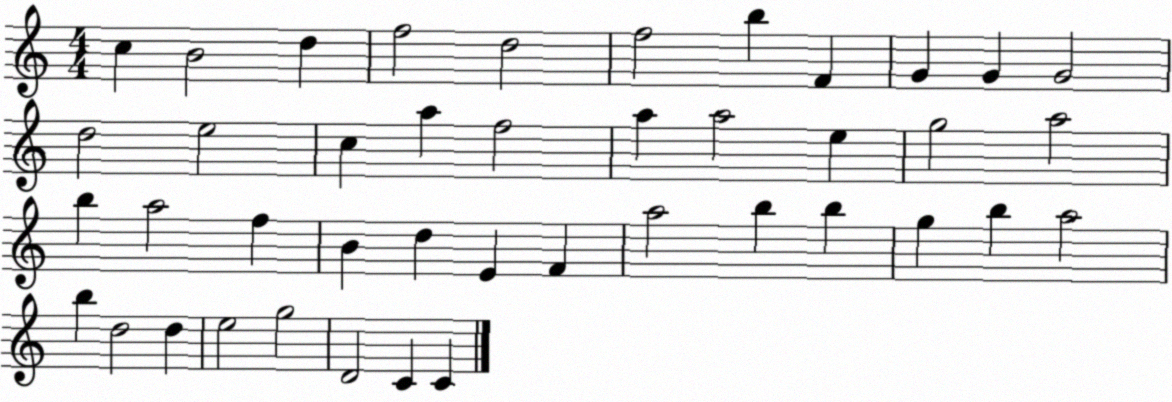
X:1
T:
M:4/4
L:1/8
K:C
c2 B4 d2 | f4 d4 | f4 b2 F2 | G2 G2 G4 |
d4 e4 | c2 a2 f4 | a2 a4 e2 | g4 a4 |
b2 a4 f2 | B2 d2 E2 F2 | a4 b2 b2 | g2 b2 a4 |
b2 d4 d2 | e4 g4 | D4 C2 C2 |]